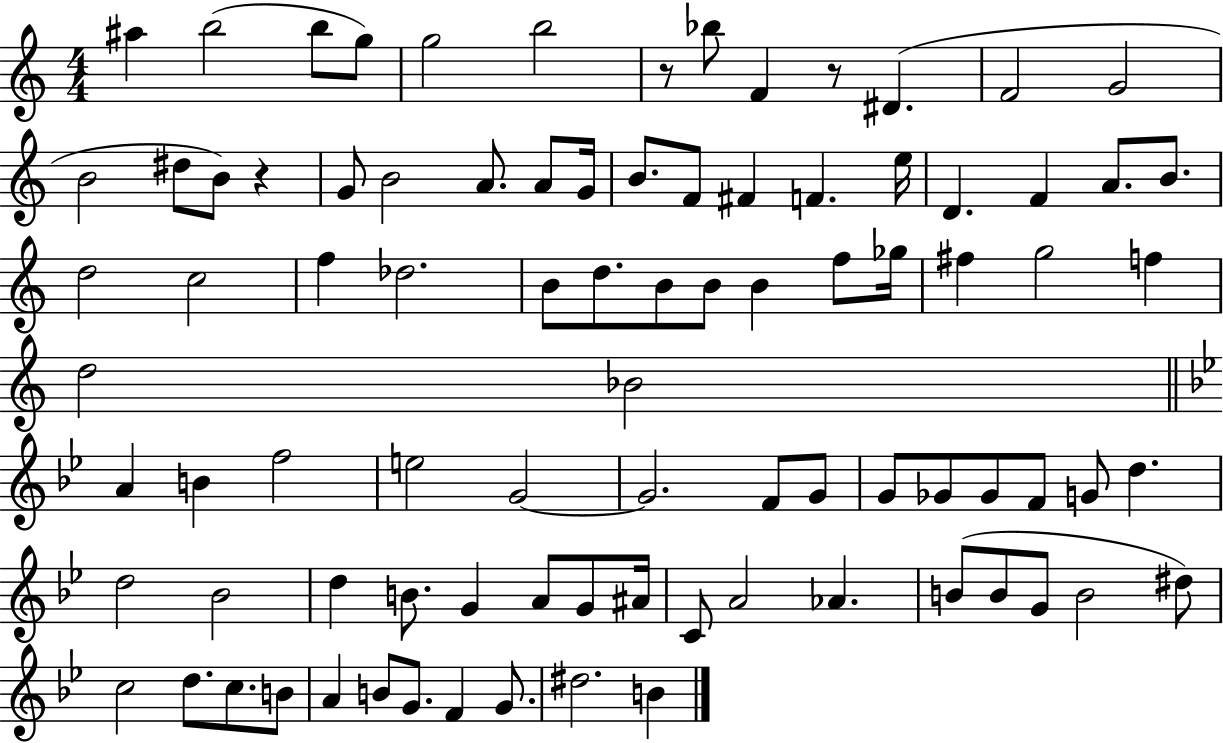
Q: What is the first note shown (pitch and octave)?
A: A#5